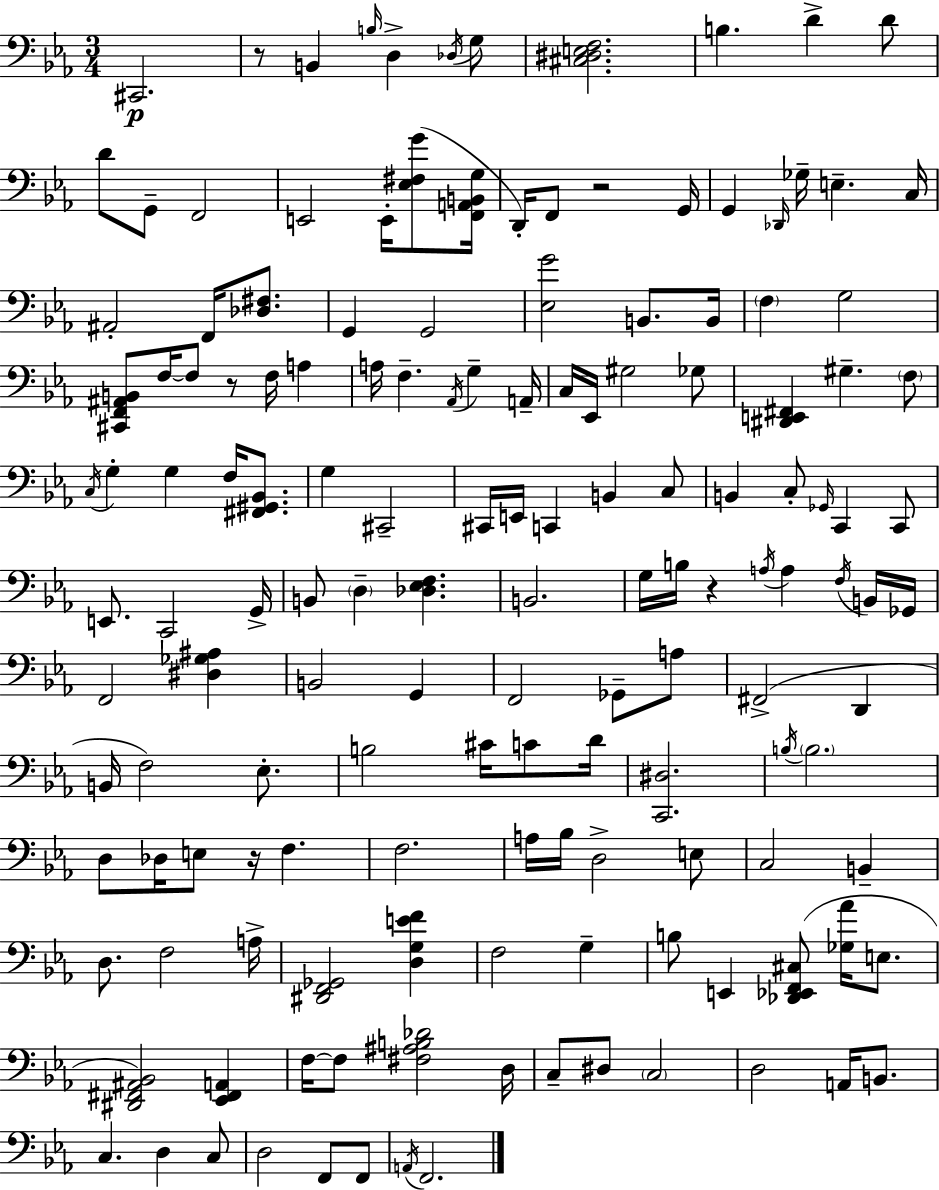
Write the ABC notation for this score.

X:1
T:
M:3/4
L:1/8
K:Cm clef=bass
!p!^C,,6 | z =B,,2 {=B,/2} !accent!D,2 {/_D,/2} G, | [^C,^D,=E,F,]6 | =B,3 !accent!D2 D |
D !tenuto!G,, F,,4 | =E,,4 .=E,,/2 ([_E,^F,G] [=F,,=A,,=B,,G,]/2 | .D,,/2) F,, z4 G,,/2 | G,,2 {_D,,/2} !tenuto!_G,/2 !tenuto!=E,3 C,/2 |
.^A,,4 F,,/2 [_D,^F,]3/2 | G,,2 G,,4 | [E,G]4 =B,,3/2 =B,,/2 | F,2 G,4 |
[^C,,F,,^A,,=B,,] F,/2- F, z F,/2 =A,2 | =A,/2 !tenuto!F,3 {/_A,,/2} !tenuto!G,2 !tenuto!=A,,/2 | C,/2 E,,/2 ^G,4 _G, | [^D,,=E,,^F,,]2 !tenuto!^G,3 =F, |
{/C,/2} .G,2 G,2 F,/2 [^F,,^G,,B,,]3/2 | G,2 !tenuto!^C,,4 | ^C,,/2 =E,,/2 =C,,2 =B,,2 =C, | =B,,2 .C, {_G,,/2} C,,2 C,, |
=E,,3/2 C,,4 !accent!G,,/2 | =B,, !tenuto!D,2 [_D,E,F,]3 | =B,,6 | G,/2 =B,/2 z2 {/=A,/2} =A,2 {/F,/2} =B,,/2 _G,,/2 |
F,,4 [^D,_G,^A,]2 | =B,,4 G,,2 | F,,4 !tenuto!_G,, =A, | (!accent!^F,,4 D,,2 |
=B,,/2 F,4) .E,3/2 | =B,4 ^C/2 =C D/2 | [C,,^D,]6 | {/=B,/2} =B,6 |
D, _D,/2 =E, z/2 F,3 | F,6 | =A,/2 B,/2 !accent!D,4 =E, | C,4 !tenuto!=B,,2 |
D,3/2 F,4 !accent!=A,/2 | [^D,,F,,_G,,]4 [=D,=G,=EF]2 | F,4 !tenuto!G,2 | =B, =E,,2 ([_D,,_E,,F,,^C,] [_G,A]/2 =E,3/2 |
[^D,,^F,,^A,,B,,]4) [E,,^F,,=A,,]2 | F,/2- F, [^F,^A,=B,_D]4 =D,/2 | !tenuto!C, ^D, C,4 | D,4 =A,,/2 =B,,3/2 |
C,3 D,2 C, | D,4 F,, F,, | {/=A,,/2} F,,6 |]